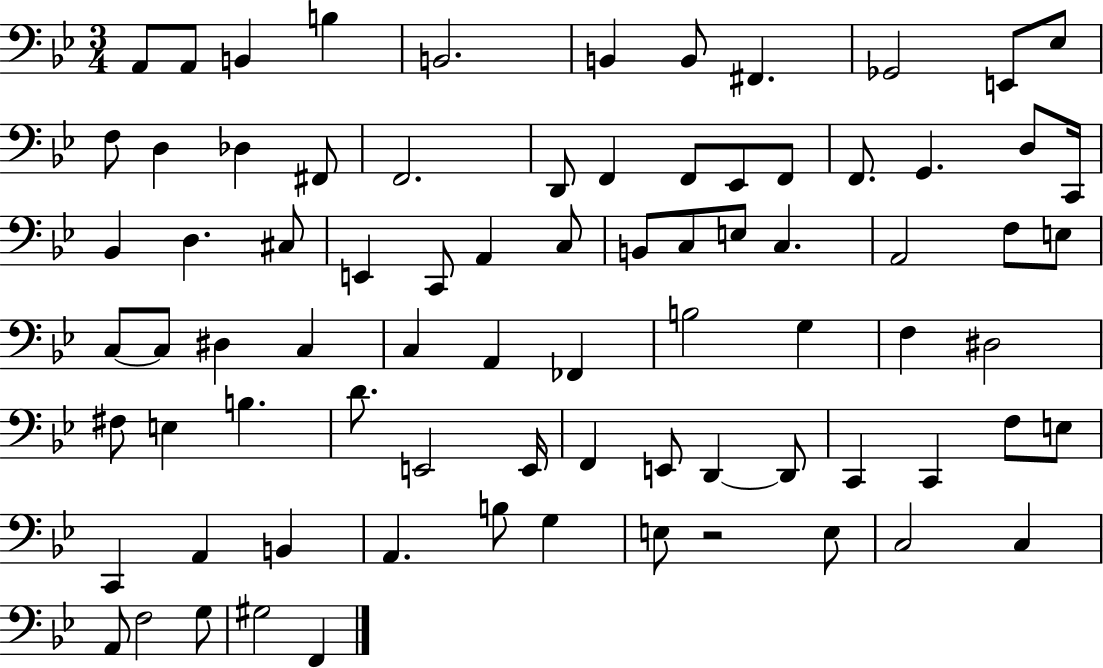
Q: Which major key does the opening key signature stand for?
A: Bb major